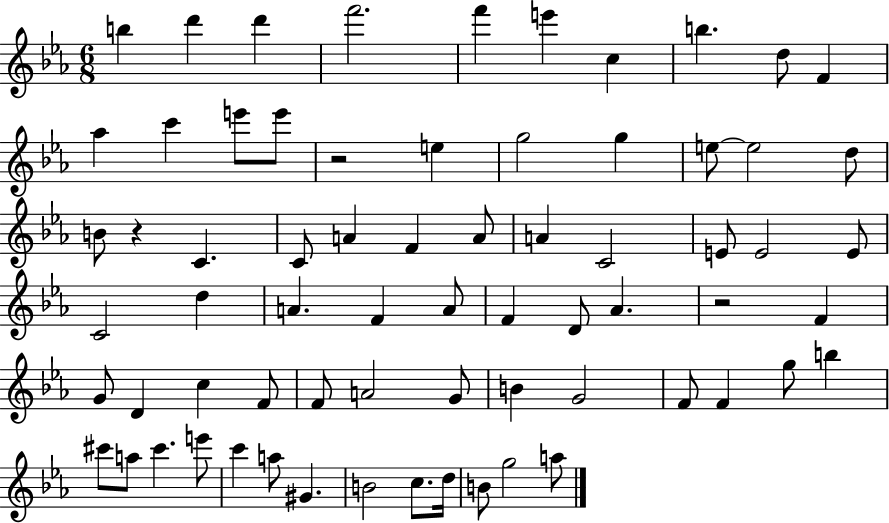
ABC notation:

X:1
T:
M:6/8
L:1/8
K:Eb
=b2 d'2 d'2 | f'6 | f'2 =e'2 c2 | =b3 d F2 |
a2 c'2 =e' =e' | z4 =e2 | g4 g2 | =e- =e4 d |
=B z2 C3 | C =A2 F2 =A | =A2 C4 | =E =E4 =E |
C4 d2 | =A3 F2 =A | F2 D A3 | z4 F2 |
G D2 c2 F | F =A4 G | =B2 G4 | F F2 g =b2 |
^c' =a ^c'3 =e' | c'2 =a ^G3 | =B4 c3/2 d/2 | =B g4 =a |]